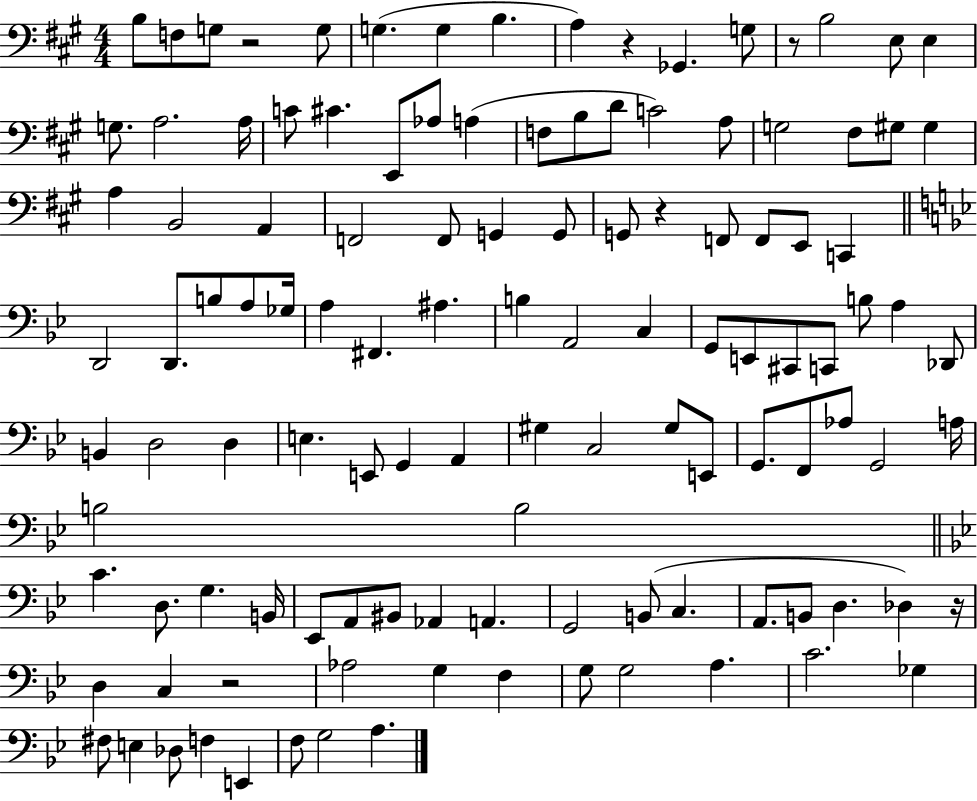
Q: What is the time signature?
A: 4/4